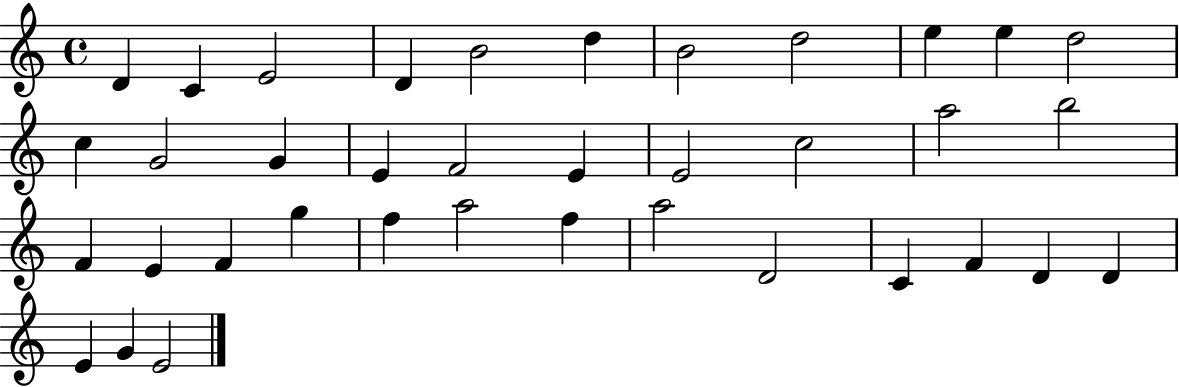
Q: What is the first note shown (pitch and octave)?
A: D4